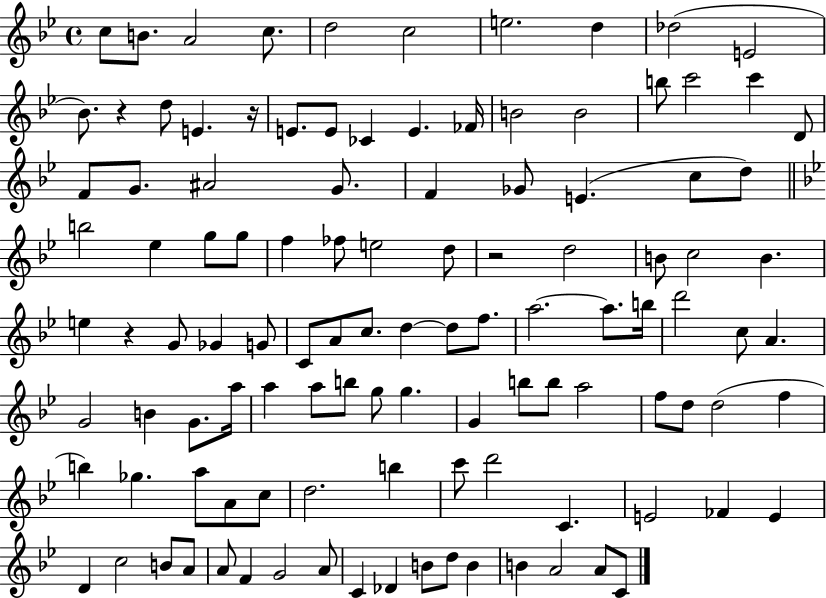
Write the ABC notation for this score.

X:1
T:
M:C
L:1/8
K:Bb
c =B3/2 A4 c3/2 | d4 c4 | =e6 d2 | (_d4 =E4 |
B3/2) z2 d =E3 z/2 | =E3/2 =E _C2 =E3 _F/2 | =B4 =B4 | =b c'4 c'2 D |
F G3/2 ^A4 G3/2 | F2 _G (=E3 c d) ||
K:Bb
=b4 e2 g g | f2 _f =e4 d | z4 d4 | =B c4 =B3 |
=e2 z2 G _G2 =G | C A c3/2 d2- d f3/2 | a6- a3/2 =b/2 | d'4 c A3 |
G4 =B2 G3/2 a/2 | a2 a =b g g3 | G2 =b =b a4 | f d (d4 f2 |
=b2) _g3 a A c | d6 =b2 | c' d'4 C3 | =E4 _F2 =E2 |
D2 c4 =B A | A F2 G4 A | C2 _D2 =B =d =B2 | =B2 A4 A C |]